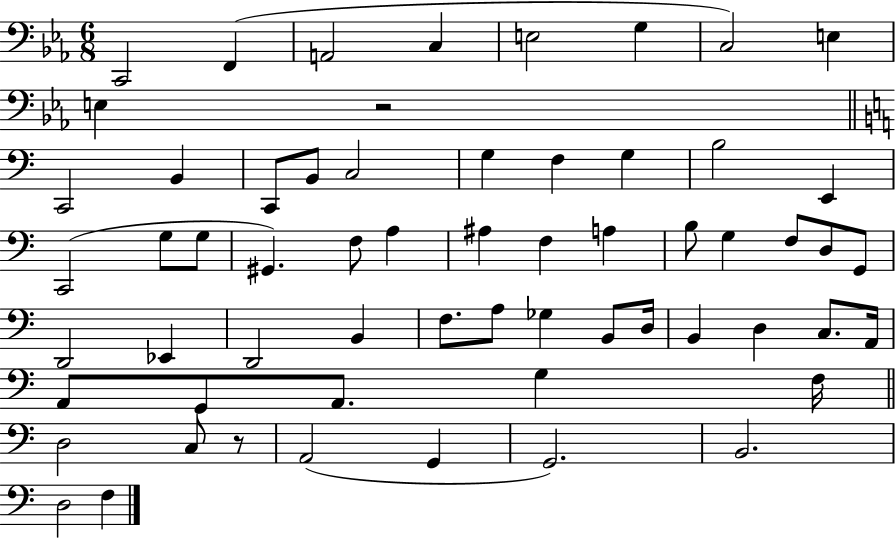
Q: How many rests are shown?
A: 2